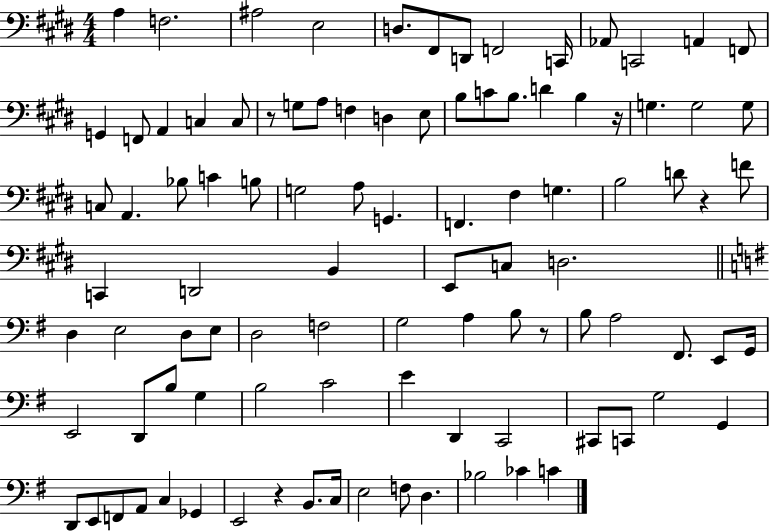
A3/q F3/h. A#3/h E3/h D3/e. F#2/e D2/e F2/h C2/s Ab2/e C2/h A2/q F2/e G2/q F2/e A2/q C3/q C3/e R/e G3/e A3/e F3/q D3/q E3/e B3/e C4/e B3/e. D4/q B3/q R/s G3/q. G3/h G3/e C3/e A2/q. Bb3/e C4/q B3/e G3/h A3/e G2/q. F2/q. F#3/q G3/q. B3/h D4/e R/q F4/e C2/q D2/h B2/q E2/e C3/e D3/h. D3/q E3/h D3/e E3/e D3/h F3/h G3/h A3/q B3/e R/e B3/e A3/h F#2/e. E2/e G2/s E2/h D2/e B3/e G3/q B3/h C4/h E4/q D2/q C2/h C#2/e C2/e G3/h G2/q D2/e E2/e F2/e A2/e C3/q Gb2/q E2/h R/q B2/e. C3/s E3/h F3/e D3/q. Bb3/h Cb4/q C4/q